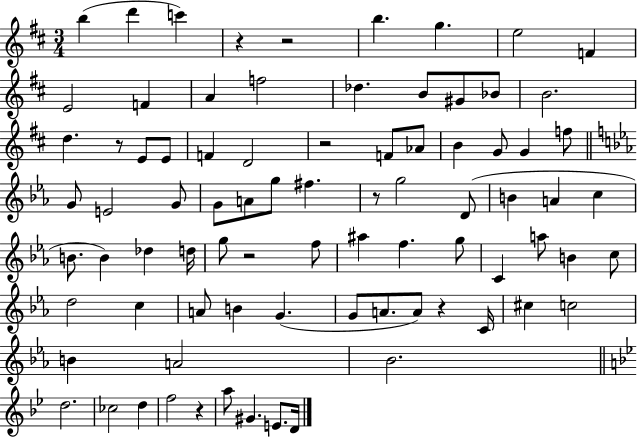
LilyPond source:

{
  \clef treble
  \numericTimeSignature
  \time 3/4
  \key d \major
  b''4( d'''4 c'''4) | r4 r2 | b''4. g''4. | e''2 f'4 | \break e'2 f'4 | a'4 f''2 | des''4. b'8 gis'8 bes'8 | b'2. | \break d''4. r8 e'8 e'8 | f'4 d'2 | r2 f'8 aes'8 | b'4 g'8 g'4 f''8 | \break \bar "||" \break \key ees \major g'8 e'2 g'8 | g'8 a'8 g''8 fis''4. | r8 g''2 d'8( | b'4 a'4 c''4 | \break b'8. b'4) des''4 d''16 | g''8 r2 f''8 | ais''4 f''4. g''8 | c'4 a''8 b'4 c''8 | \break d''2 c''4 | a'8 b'4 g'4.( | g'8 a'8. a'8) r4 c'16 | cis''4 c''2 | \break b'4 a'2 | bes'2. | \bar "||" \break \key bes \major d''2. | ces''2 d''4 | f''2 r4 | a''8 gis'4. e'8. d'16 | \break \bar "|."
}